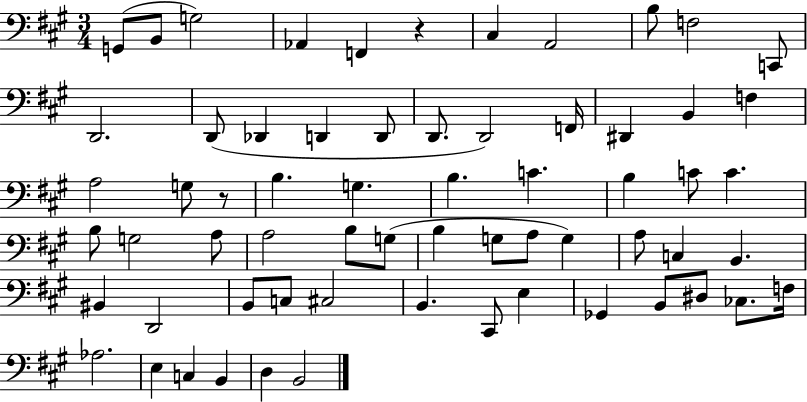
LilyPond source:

{
  \clef bass
  \numericTimeSignature
  \time 3/4
  \key a \major
  g,8( b,8 g2) | aes,4 f,4 r4 | cis4 a,2 | b8 f2 c,8 | \break d,2. | d,8( des,4 d,4 d,8 | d,8. d,2) f,16 | dis,4 b,4 f4 | \break a2 g8 r8 | b4. g4. | b4. c'4. | b4 c'8 c'4. | \break b8 g2 a8 | a2 b8 g8( | b4 g8 a8 g4) | a8 c4 b,4. | \break bis,4 d,2 | b,8 c8 cis2 | b,4. cis,8 e4 | ges,4 b,8 dis8 ces8. f16 | \break aes2. | e4 c4 b,4 | d4 b,2 | \bar "|."
}